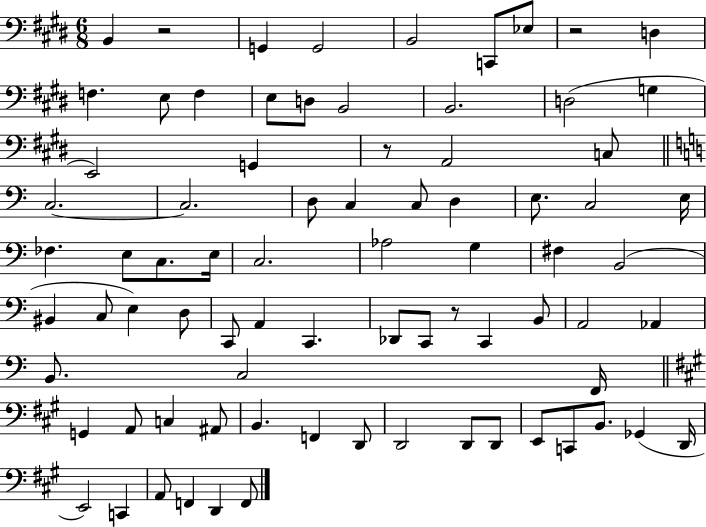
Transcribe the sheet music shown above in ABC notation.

X:1
T:
M:6/8
L:1/8
K:E clef=bass
B,,2 z4 | =G,,2 =G,,4 | B,,4 =C,, _E, | z4 =D,2 |
=F,3 E, =F,2 | E, =D, B,,4 | B,,6 | (=D,4 =G,2 |
E,,4) =G,,2 | z A,,4 =C, ||
K:C clef=bass
C,6- | C,6 | D, C,2 C, D,2 | E,3/2 C,4 E,/2 |
_F,3 E, C,3/2 E,/2 | C,6 | _A,4 G,2 | ^F,2 (B,,4 |
^B,,2 C, E,2) D, | C,, A,,2 C,,3 | _D,, C,, z C,,2 B,, | A,,4 _A,,2 |
B,,3/2 C,4 F,,/2 ||
K:A clef=bass
=G,,2 A,, =C,2 ^A,, | B,,3 =F,,2 D,, | D,,4 D,, D,, | E,, =C,, B,,3/2 (_G,,2 D,,/2 |
E,,4) =C,,2 | A,, =F,,2 D,,2 =F,, |]